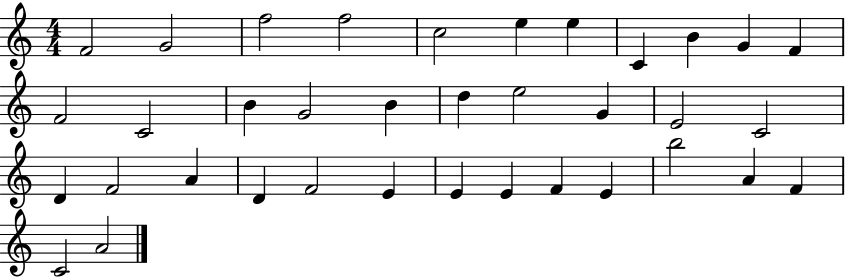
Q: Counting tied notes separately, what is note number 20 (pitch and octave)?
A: E4